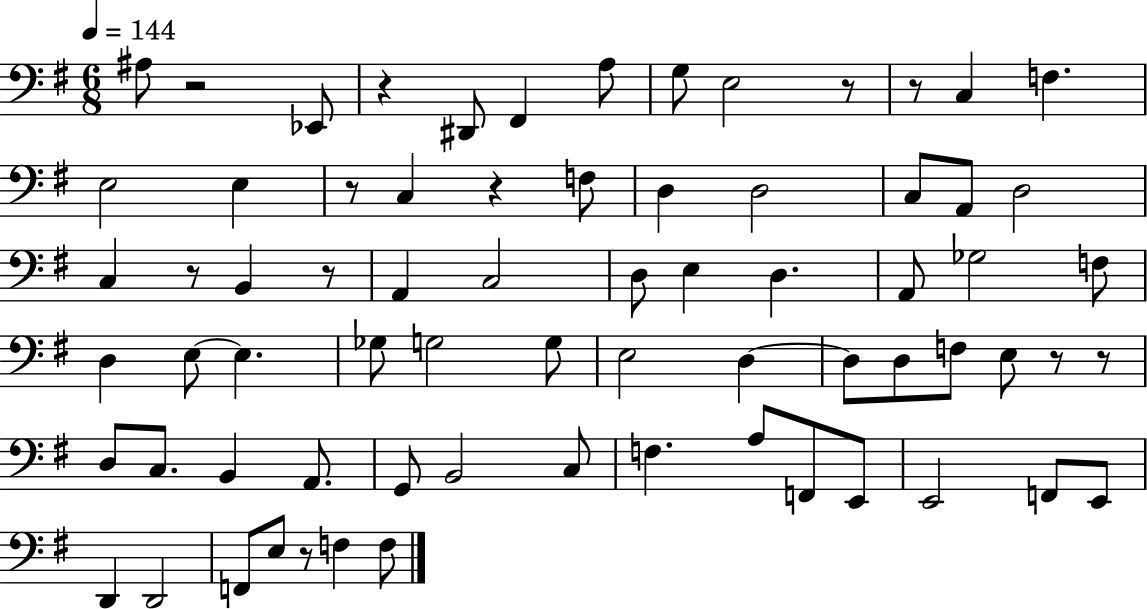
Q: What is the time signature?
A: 6/8